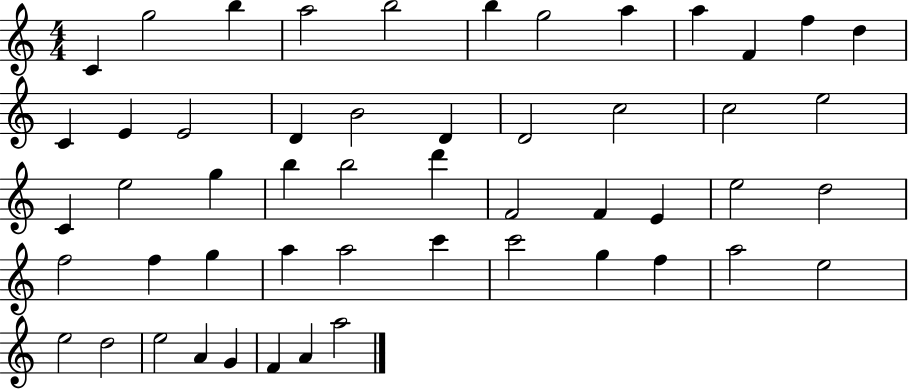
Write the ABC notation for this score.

X:1
T:
M:4/4
L:1/8
K:C
C2 g4 b2 | a4 b4 | b2 g4 a2 | a2 F2 f2 d2 |
C2 E2 E4 | D2 B4 D2 | D4 c4 | c4 e4 |
C2 e4 g2 | b2 b4 d'2 | F4 F2 E2 | e4 d4 |
f4 f2 g2 | a2 a4 c'2 | c'4 g2 f2 | a4 e4 |
e4 d4 | e4 A2 G2 | F2 A2 a4 |]